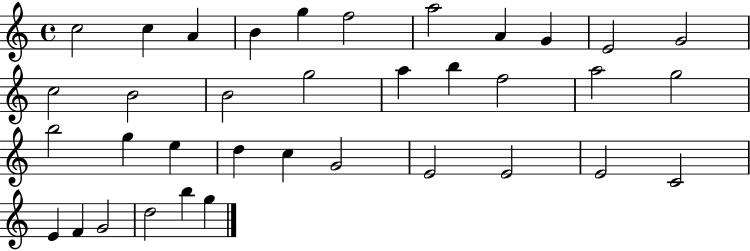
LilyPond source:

{
  \clef treble
  \time 4/4
  \defaultTimeSignature
  \key c \major
  c''2 c''4 a'4 | b'4 g''4 f''2 | a''2 a'4 g'4 | e'2 g'2 | \break c''2 b'2 | b'2 g''2 | a''4 b''4 f''2 | a''2 g''2 | \break b''2 g''4 e''4 | d''4 c''4 g'2 | e'2 e'2 | e'2 c'2 | \break e'4 f'4 g'2 | d''2 b''4 g''4 | \bar "|."
}